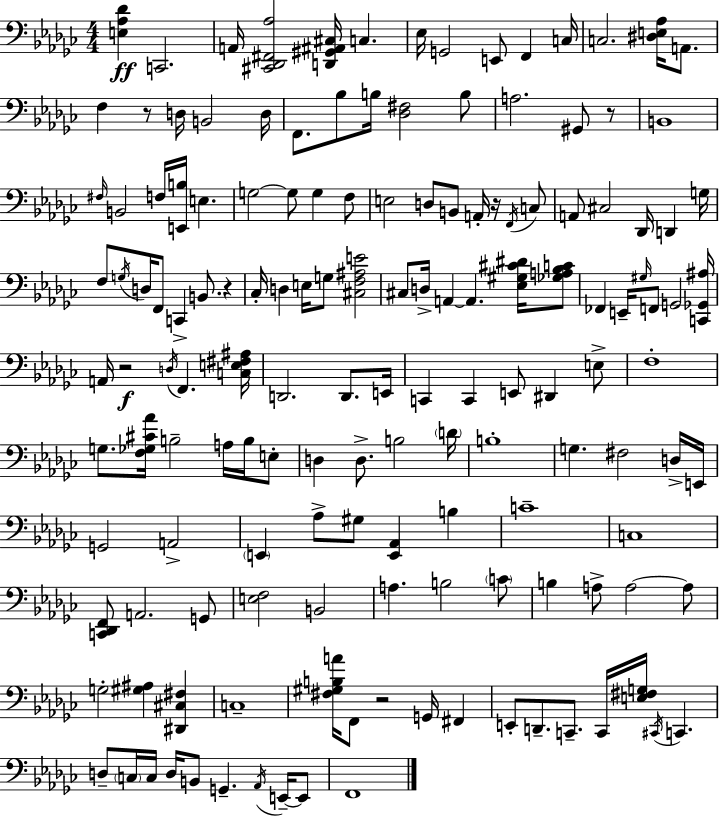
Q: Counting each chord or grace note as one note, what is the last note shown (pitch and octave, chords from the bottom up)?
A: F2